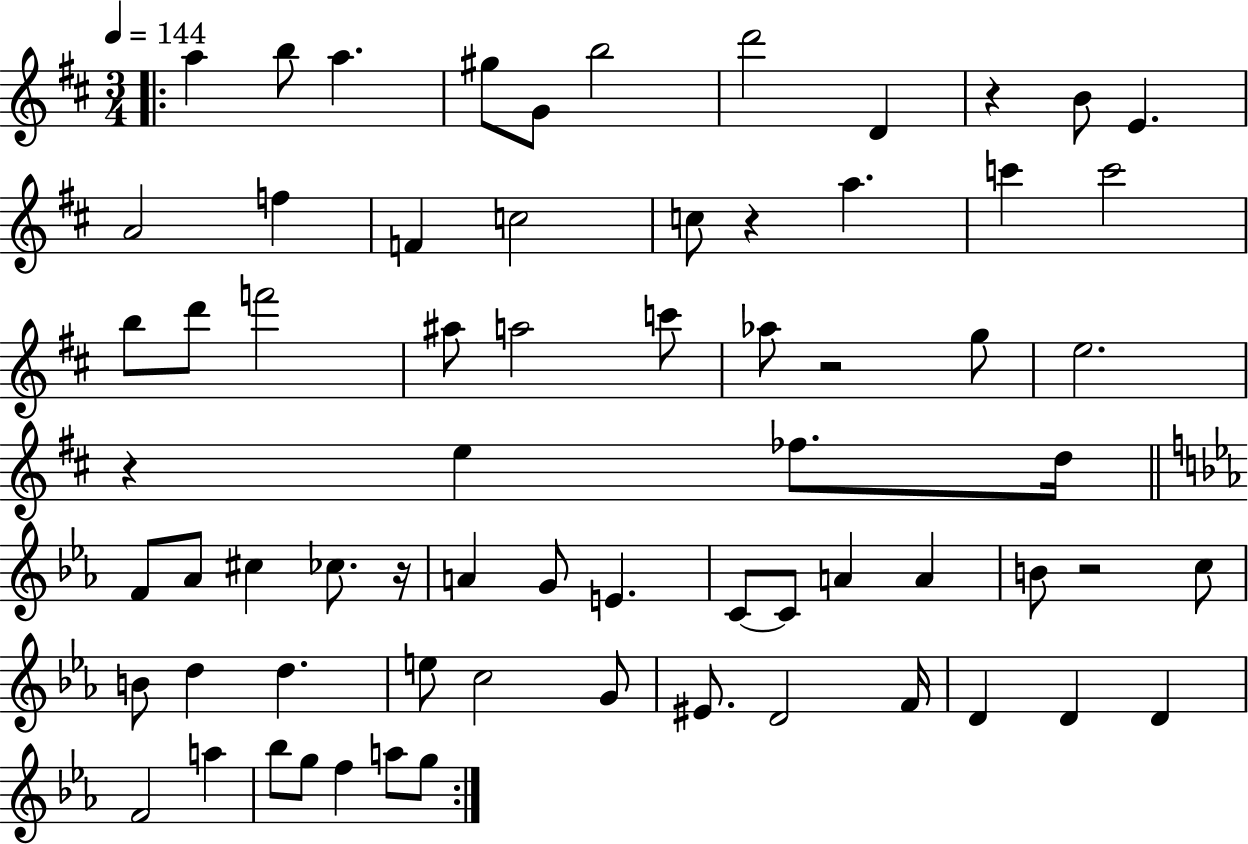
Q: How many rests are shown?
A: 6